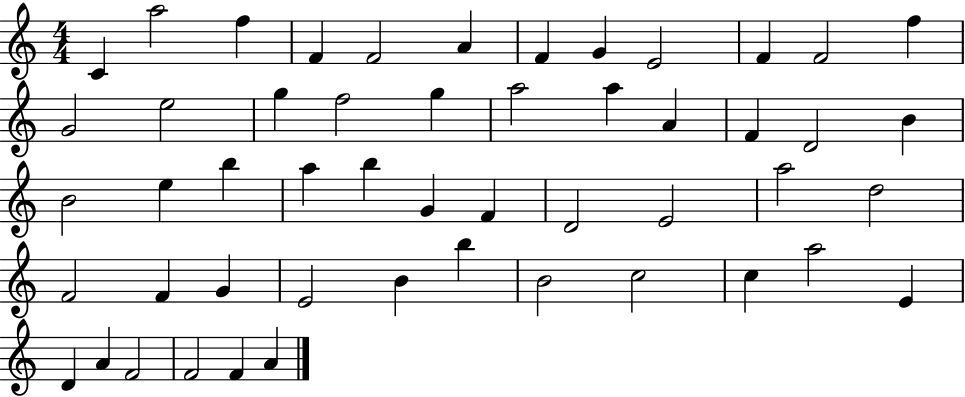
C4/q A5/h F5/q F4/q F4/h A4/q F4/q G4/q E4/h F4/q F4/h F5/q G4/h E5/h G5/q F5/h G5/q A5/h A5/q A4/q F4/q D4/h B4/q B4/h E5/q B5/q A5/q B5/q G4/q F4/q D4/h E4/h A5/h D5/h F4/h F4/q G4/q E4/h B4/q B5/q B4/h C5/h C5/q A5/h E4/q D4/q A4/q F4/h F4/h F4/q A4/q